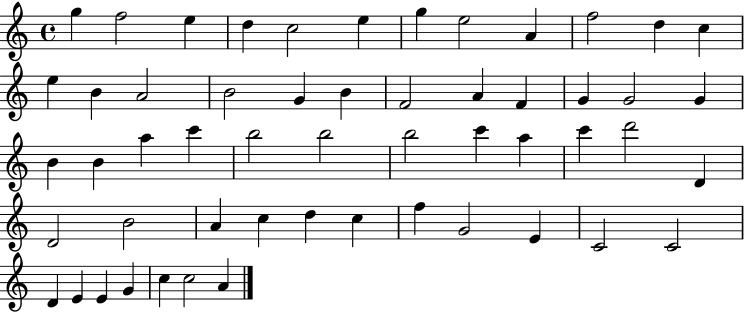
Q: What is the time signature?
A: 4/4